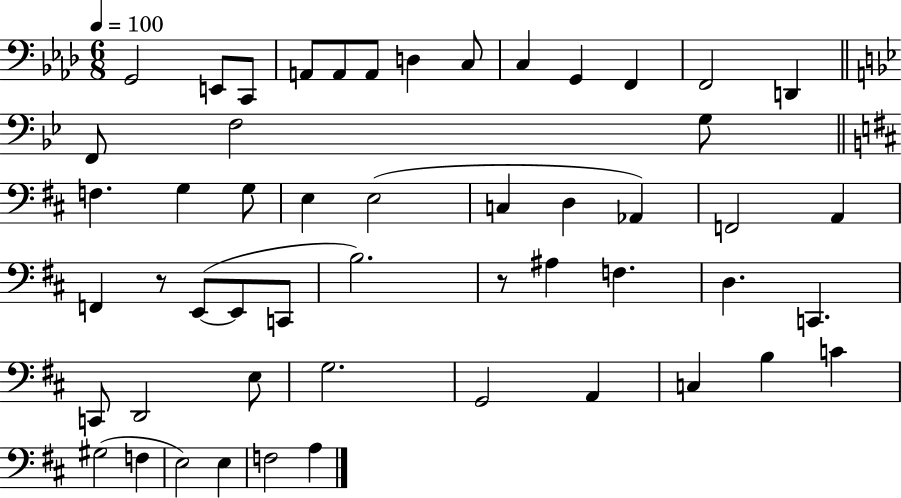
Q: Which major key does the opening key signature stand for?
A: Ab major